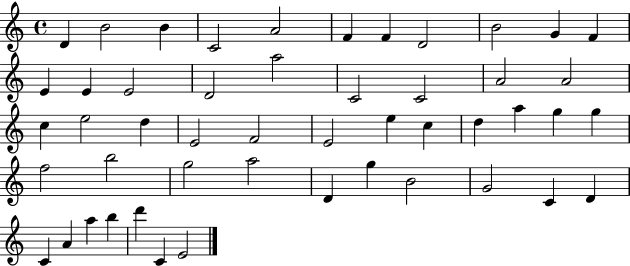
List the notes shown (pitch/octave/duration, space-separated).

D4/q B4/h B4/q C4/h A4/h F4/q F4/q D4/h B4/h G4/q F4/q E4/q E4/q E4/h D4/h A5/h C4/h C4/h A4/h A4/h C5/q E5/h D5/q E4/h F4/h E4/h E5/q C5/q D5/q A5/q G5/q G5/q F5/h B5/h G5/h A5/h D4/q G5/q B4/h G4/h C4/q D4/q C4/q A4/q A5/q B5/q D6/q C4/q E4/h